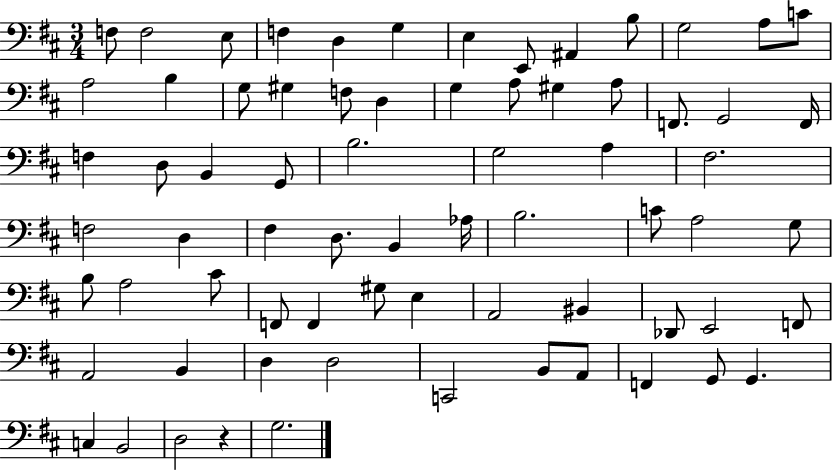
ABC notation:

X:1
T:
M:3/4
L:1/8
K:D clef=bass
=F, =F,4 E, | =F,2 D,2 G,2 | E,2 E,, ^A,,2 B, | G,4 A, =C |
A,4 B,2 | G, ^G,2 =F, D,2 | G,2 A, ^G,2 A, | =F,,3/2 G,,4 =F,,/2 |
=F,2 D, B,,2 G,, | B,6 | G,4 A,2 | F,6 |
=F,4 D,2 | F,2 D,3/2 B,,2 _A,/2 | B,6 | =C A,4 G, |
B, A,4 C | =F,, =F,,2 ^G, E,2 | A,,4 ^B,,2 | _D,, E,,4 =F,, |
A,,4 B,,2 | D,2 D,4 | =C,,4 B,, A,, | =F,,2 G,, G,,3 |
=C,2 B,,4 | D,4 z2 | G,6 |]